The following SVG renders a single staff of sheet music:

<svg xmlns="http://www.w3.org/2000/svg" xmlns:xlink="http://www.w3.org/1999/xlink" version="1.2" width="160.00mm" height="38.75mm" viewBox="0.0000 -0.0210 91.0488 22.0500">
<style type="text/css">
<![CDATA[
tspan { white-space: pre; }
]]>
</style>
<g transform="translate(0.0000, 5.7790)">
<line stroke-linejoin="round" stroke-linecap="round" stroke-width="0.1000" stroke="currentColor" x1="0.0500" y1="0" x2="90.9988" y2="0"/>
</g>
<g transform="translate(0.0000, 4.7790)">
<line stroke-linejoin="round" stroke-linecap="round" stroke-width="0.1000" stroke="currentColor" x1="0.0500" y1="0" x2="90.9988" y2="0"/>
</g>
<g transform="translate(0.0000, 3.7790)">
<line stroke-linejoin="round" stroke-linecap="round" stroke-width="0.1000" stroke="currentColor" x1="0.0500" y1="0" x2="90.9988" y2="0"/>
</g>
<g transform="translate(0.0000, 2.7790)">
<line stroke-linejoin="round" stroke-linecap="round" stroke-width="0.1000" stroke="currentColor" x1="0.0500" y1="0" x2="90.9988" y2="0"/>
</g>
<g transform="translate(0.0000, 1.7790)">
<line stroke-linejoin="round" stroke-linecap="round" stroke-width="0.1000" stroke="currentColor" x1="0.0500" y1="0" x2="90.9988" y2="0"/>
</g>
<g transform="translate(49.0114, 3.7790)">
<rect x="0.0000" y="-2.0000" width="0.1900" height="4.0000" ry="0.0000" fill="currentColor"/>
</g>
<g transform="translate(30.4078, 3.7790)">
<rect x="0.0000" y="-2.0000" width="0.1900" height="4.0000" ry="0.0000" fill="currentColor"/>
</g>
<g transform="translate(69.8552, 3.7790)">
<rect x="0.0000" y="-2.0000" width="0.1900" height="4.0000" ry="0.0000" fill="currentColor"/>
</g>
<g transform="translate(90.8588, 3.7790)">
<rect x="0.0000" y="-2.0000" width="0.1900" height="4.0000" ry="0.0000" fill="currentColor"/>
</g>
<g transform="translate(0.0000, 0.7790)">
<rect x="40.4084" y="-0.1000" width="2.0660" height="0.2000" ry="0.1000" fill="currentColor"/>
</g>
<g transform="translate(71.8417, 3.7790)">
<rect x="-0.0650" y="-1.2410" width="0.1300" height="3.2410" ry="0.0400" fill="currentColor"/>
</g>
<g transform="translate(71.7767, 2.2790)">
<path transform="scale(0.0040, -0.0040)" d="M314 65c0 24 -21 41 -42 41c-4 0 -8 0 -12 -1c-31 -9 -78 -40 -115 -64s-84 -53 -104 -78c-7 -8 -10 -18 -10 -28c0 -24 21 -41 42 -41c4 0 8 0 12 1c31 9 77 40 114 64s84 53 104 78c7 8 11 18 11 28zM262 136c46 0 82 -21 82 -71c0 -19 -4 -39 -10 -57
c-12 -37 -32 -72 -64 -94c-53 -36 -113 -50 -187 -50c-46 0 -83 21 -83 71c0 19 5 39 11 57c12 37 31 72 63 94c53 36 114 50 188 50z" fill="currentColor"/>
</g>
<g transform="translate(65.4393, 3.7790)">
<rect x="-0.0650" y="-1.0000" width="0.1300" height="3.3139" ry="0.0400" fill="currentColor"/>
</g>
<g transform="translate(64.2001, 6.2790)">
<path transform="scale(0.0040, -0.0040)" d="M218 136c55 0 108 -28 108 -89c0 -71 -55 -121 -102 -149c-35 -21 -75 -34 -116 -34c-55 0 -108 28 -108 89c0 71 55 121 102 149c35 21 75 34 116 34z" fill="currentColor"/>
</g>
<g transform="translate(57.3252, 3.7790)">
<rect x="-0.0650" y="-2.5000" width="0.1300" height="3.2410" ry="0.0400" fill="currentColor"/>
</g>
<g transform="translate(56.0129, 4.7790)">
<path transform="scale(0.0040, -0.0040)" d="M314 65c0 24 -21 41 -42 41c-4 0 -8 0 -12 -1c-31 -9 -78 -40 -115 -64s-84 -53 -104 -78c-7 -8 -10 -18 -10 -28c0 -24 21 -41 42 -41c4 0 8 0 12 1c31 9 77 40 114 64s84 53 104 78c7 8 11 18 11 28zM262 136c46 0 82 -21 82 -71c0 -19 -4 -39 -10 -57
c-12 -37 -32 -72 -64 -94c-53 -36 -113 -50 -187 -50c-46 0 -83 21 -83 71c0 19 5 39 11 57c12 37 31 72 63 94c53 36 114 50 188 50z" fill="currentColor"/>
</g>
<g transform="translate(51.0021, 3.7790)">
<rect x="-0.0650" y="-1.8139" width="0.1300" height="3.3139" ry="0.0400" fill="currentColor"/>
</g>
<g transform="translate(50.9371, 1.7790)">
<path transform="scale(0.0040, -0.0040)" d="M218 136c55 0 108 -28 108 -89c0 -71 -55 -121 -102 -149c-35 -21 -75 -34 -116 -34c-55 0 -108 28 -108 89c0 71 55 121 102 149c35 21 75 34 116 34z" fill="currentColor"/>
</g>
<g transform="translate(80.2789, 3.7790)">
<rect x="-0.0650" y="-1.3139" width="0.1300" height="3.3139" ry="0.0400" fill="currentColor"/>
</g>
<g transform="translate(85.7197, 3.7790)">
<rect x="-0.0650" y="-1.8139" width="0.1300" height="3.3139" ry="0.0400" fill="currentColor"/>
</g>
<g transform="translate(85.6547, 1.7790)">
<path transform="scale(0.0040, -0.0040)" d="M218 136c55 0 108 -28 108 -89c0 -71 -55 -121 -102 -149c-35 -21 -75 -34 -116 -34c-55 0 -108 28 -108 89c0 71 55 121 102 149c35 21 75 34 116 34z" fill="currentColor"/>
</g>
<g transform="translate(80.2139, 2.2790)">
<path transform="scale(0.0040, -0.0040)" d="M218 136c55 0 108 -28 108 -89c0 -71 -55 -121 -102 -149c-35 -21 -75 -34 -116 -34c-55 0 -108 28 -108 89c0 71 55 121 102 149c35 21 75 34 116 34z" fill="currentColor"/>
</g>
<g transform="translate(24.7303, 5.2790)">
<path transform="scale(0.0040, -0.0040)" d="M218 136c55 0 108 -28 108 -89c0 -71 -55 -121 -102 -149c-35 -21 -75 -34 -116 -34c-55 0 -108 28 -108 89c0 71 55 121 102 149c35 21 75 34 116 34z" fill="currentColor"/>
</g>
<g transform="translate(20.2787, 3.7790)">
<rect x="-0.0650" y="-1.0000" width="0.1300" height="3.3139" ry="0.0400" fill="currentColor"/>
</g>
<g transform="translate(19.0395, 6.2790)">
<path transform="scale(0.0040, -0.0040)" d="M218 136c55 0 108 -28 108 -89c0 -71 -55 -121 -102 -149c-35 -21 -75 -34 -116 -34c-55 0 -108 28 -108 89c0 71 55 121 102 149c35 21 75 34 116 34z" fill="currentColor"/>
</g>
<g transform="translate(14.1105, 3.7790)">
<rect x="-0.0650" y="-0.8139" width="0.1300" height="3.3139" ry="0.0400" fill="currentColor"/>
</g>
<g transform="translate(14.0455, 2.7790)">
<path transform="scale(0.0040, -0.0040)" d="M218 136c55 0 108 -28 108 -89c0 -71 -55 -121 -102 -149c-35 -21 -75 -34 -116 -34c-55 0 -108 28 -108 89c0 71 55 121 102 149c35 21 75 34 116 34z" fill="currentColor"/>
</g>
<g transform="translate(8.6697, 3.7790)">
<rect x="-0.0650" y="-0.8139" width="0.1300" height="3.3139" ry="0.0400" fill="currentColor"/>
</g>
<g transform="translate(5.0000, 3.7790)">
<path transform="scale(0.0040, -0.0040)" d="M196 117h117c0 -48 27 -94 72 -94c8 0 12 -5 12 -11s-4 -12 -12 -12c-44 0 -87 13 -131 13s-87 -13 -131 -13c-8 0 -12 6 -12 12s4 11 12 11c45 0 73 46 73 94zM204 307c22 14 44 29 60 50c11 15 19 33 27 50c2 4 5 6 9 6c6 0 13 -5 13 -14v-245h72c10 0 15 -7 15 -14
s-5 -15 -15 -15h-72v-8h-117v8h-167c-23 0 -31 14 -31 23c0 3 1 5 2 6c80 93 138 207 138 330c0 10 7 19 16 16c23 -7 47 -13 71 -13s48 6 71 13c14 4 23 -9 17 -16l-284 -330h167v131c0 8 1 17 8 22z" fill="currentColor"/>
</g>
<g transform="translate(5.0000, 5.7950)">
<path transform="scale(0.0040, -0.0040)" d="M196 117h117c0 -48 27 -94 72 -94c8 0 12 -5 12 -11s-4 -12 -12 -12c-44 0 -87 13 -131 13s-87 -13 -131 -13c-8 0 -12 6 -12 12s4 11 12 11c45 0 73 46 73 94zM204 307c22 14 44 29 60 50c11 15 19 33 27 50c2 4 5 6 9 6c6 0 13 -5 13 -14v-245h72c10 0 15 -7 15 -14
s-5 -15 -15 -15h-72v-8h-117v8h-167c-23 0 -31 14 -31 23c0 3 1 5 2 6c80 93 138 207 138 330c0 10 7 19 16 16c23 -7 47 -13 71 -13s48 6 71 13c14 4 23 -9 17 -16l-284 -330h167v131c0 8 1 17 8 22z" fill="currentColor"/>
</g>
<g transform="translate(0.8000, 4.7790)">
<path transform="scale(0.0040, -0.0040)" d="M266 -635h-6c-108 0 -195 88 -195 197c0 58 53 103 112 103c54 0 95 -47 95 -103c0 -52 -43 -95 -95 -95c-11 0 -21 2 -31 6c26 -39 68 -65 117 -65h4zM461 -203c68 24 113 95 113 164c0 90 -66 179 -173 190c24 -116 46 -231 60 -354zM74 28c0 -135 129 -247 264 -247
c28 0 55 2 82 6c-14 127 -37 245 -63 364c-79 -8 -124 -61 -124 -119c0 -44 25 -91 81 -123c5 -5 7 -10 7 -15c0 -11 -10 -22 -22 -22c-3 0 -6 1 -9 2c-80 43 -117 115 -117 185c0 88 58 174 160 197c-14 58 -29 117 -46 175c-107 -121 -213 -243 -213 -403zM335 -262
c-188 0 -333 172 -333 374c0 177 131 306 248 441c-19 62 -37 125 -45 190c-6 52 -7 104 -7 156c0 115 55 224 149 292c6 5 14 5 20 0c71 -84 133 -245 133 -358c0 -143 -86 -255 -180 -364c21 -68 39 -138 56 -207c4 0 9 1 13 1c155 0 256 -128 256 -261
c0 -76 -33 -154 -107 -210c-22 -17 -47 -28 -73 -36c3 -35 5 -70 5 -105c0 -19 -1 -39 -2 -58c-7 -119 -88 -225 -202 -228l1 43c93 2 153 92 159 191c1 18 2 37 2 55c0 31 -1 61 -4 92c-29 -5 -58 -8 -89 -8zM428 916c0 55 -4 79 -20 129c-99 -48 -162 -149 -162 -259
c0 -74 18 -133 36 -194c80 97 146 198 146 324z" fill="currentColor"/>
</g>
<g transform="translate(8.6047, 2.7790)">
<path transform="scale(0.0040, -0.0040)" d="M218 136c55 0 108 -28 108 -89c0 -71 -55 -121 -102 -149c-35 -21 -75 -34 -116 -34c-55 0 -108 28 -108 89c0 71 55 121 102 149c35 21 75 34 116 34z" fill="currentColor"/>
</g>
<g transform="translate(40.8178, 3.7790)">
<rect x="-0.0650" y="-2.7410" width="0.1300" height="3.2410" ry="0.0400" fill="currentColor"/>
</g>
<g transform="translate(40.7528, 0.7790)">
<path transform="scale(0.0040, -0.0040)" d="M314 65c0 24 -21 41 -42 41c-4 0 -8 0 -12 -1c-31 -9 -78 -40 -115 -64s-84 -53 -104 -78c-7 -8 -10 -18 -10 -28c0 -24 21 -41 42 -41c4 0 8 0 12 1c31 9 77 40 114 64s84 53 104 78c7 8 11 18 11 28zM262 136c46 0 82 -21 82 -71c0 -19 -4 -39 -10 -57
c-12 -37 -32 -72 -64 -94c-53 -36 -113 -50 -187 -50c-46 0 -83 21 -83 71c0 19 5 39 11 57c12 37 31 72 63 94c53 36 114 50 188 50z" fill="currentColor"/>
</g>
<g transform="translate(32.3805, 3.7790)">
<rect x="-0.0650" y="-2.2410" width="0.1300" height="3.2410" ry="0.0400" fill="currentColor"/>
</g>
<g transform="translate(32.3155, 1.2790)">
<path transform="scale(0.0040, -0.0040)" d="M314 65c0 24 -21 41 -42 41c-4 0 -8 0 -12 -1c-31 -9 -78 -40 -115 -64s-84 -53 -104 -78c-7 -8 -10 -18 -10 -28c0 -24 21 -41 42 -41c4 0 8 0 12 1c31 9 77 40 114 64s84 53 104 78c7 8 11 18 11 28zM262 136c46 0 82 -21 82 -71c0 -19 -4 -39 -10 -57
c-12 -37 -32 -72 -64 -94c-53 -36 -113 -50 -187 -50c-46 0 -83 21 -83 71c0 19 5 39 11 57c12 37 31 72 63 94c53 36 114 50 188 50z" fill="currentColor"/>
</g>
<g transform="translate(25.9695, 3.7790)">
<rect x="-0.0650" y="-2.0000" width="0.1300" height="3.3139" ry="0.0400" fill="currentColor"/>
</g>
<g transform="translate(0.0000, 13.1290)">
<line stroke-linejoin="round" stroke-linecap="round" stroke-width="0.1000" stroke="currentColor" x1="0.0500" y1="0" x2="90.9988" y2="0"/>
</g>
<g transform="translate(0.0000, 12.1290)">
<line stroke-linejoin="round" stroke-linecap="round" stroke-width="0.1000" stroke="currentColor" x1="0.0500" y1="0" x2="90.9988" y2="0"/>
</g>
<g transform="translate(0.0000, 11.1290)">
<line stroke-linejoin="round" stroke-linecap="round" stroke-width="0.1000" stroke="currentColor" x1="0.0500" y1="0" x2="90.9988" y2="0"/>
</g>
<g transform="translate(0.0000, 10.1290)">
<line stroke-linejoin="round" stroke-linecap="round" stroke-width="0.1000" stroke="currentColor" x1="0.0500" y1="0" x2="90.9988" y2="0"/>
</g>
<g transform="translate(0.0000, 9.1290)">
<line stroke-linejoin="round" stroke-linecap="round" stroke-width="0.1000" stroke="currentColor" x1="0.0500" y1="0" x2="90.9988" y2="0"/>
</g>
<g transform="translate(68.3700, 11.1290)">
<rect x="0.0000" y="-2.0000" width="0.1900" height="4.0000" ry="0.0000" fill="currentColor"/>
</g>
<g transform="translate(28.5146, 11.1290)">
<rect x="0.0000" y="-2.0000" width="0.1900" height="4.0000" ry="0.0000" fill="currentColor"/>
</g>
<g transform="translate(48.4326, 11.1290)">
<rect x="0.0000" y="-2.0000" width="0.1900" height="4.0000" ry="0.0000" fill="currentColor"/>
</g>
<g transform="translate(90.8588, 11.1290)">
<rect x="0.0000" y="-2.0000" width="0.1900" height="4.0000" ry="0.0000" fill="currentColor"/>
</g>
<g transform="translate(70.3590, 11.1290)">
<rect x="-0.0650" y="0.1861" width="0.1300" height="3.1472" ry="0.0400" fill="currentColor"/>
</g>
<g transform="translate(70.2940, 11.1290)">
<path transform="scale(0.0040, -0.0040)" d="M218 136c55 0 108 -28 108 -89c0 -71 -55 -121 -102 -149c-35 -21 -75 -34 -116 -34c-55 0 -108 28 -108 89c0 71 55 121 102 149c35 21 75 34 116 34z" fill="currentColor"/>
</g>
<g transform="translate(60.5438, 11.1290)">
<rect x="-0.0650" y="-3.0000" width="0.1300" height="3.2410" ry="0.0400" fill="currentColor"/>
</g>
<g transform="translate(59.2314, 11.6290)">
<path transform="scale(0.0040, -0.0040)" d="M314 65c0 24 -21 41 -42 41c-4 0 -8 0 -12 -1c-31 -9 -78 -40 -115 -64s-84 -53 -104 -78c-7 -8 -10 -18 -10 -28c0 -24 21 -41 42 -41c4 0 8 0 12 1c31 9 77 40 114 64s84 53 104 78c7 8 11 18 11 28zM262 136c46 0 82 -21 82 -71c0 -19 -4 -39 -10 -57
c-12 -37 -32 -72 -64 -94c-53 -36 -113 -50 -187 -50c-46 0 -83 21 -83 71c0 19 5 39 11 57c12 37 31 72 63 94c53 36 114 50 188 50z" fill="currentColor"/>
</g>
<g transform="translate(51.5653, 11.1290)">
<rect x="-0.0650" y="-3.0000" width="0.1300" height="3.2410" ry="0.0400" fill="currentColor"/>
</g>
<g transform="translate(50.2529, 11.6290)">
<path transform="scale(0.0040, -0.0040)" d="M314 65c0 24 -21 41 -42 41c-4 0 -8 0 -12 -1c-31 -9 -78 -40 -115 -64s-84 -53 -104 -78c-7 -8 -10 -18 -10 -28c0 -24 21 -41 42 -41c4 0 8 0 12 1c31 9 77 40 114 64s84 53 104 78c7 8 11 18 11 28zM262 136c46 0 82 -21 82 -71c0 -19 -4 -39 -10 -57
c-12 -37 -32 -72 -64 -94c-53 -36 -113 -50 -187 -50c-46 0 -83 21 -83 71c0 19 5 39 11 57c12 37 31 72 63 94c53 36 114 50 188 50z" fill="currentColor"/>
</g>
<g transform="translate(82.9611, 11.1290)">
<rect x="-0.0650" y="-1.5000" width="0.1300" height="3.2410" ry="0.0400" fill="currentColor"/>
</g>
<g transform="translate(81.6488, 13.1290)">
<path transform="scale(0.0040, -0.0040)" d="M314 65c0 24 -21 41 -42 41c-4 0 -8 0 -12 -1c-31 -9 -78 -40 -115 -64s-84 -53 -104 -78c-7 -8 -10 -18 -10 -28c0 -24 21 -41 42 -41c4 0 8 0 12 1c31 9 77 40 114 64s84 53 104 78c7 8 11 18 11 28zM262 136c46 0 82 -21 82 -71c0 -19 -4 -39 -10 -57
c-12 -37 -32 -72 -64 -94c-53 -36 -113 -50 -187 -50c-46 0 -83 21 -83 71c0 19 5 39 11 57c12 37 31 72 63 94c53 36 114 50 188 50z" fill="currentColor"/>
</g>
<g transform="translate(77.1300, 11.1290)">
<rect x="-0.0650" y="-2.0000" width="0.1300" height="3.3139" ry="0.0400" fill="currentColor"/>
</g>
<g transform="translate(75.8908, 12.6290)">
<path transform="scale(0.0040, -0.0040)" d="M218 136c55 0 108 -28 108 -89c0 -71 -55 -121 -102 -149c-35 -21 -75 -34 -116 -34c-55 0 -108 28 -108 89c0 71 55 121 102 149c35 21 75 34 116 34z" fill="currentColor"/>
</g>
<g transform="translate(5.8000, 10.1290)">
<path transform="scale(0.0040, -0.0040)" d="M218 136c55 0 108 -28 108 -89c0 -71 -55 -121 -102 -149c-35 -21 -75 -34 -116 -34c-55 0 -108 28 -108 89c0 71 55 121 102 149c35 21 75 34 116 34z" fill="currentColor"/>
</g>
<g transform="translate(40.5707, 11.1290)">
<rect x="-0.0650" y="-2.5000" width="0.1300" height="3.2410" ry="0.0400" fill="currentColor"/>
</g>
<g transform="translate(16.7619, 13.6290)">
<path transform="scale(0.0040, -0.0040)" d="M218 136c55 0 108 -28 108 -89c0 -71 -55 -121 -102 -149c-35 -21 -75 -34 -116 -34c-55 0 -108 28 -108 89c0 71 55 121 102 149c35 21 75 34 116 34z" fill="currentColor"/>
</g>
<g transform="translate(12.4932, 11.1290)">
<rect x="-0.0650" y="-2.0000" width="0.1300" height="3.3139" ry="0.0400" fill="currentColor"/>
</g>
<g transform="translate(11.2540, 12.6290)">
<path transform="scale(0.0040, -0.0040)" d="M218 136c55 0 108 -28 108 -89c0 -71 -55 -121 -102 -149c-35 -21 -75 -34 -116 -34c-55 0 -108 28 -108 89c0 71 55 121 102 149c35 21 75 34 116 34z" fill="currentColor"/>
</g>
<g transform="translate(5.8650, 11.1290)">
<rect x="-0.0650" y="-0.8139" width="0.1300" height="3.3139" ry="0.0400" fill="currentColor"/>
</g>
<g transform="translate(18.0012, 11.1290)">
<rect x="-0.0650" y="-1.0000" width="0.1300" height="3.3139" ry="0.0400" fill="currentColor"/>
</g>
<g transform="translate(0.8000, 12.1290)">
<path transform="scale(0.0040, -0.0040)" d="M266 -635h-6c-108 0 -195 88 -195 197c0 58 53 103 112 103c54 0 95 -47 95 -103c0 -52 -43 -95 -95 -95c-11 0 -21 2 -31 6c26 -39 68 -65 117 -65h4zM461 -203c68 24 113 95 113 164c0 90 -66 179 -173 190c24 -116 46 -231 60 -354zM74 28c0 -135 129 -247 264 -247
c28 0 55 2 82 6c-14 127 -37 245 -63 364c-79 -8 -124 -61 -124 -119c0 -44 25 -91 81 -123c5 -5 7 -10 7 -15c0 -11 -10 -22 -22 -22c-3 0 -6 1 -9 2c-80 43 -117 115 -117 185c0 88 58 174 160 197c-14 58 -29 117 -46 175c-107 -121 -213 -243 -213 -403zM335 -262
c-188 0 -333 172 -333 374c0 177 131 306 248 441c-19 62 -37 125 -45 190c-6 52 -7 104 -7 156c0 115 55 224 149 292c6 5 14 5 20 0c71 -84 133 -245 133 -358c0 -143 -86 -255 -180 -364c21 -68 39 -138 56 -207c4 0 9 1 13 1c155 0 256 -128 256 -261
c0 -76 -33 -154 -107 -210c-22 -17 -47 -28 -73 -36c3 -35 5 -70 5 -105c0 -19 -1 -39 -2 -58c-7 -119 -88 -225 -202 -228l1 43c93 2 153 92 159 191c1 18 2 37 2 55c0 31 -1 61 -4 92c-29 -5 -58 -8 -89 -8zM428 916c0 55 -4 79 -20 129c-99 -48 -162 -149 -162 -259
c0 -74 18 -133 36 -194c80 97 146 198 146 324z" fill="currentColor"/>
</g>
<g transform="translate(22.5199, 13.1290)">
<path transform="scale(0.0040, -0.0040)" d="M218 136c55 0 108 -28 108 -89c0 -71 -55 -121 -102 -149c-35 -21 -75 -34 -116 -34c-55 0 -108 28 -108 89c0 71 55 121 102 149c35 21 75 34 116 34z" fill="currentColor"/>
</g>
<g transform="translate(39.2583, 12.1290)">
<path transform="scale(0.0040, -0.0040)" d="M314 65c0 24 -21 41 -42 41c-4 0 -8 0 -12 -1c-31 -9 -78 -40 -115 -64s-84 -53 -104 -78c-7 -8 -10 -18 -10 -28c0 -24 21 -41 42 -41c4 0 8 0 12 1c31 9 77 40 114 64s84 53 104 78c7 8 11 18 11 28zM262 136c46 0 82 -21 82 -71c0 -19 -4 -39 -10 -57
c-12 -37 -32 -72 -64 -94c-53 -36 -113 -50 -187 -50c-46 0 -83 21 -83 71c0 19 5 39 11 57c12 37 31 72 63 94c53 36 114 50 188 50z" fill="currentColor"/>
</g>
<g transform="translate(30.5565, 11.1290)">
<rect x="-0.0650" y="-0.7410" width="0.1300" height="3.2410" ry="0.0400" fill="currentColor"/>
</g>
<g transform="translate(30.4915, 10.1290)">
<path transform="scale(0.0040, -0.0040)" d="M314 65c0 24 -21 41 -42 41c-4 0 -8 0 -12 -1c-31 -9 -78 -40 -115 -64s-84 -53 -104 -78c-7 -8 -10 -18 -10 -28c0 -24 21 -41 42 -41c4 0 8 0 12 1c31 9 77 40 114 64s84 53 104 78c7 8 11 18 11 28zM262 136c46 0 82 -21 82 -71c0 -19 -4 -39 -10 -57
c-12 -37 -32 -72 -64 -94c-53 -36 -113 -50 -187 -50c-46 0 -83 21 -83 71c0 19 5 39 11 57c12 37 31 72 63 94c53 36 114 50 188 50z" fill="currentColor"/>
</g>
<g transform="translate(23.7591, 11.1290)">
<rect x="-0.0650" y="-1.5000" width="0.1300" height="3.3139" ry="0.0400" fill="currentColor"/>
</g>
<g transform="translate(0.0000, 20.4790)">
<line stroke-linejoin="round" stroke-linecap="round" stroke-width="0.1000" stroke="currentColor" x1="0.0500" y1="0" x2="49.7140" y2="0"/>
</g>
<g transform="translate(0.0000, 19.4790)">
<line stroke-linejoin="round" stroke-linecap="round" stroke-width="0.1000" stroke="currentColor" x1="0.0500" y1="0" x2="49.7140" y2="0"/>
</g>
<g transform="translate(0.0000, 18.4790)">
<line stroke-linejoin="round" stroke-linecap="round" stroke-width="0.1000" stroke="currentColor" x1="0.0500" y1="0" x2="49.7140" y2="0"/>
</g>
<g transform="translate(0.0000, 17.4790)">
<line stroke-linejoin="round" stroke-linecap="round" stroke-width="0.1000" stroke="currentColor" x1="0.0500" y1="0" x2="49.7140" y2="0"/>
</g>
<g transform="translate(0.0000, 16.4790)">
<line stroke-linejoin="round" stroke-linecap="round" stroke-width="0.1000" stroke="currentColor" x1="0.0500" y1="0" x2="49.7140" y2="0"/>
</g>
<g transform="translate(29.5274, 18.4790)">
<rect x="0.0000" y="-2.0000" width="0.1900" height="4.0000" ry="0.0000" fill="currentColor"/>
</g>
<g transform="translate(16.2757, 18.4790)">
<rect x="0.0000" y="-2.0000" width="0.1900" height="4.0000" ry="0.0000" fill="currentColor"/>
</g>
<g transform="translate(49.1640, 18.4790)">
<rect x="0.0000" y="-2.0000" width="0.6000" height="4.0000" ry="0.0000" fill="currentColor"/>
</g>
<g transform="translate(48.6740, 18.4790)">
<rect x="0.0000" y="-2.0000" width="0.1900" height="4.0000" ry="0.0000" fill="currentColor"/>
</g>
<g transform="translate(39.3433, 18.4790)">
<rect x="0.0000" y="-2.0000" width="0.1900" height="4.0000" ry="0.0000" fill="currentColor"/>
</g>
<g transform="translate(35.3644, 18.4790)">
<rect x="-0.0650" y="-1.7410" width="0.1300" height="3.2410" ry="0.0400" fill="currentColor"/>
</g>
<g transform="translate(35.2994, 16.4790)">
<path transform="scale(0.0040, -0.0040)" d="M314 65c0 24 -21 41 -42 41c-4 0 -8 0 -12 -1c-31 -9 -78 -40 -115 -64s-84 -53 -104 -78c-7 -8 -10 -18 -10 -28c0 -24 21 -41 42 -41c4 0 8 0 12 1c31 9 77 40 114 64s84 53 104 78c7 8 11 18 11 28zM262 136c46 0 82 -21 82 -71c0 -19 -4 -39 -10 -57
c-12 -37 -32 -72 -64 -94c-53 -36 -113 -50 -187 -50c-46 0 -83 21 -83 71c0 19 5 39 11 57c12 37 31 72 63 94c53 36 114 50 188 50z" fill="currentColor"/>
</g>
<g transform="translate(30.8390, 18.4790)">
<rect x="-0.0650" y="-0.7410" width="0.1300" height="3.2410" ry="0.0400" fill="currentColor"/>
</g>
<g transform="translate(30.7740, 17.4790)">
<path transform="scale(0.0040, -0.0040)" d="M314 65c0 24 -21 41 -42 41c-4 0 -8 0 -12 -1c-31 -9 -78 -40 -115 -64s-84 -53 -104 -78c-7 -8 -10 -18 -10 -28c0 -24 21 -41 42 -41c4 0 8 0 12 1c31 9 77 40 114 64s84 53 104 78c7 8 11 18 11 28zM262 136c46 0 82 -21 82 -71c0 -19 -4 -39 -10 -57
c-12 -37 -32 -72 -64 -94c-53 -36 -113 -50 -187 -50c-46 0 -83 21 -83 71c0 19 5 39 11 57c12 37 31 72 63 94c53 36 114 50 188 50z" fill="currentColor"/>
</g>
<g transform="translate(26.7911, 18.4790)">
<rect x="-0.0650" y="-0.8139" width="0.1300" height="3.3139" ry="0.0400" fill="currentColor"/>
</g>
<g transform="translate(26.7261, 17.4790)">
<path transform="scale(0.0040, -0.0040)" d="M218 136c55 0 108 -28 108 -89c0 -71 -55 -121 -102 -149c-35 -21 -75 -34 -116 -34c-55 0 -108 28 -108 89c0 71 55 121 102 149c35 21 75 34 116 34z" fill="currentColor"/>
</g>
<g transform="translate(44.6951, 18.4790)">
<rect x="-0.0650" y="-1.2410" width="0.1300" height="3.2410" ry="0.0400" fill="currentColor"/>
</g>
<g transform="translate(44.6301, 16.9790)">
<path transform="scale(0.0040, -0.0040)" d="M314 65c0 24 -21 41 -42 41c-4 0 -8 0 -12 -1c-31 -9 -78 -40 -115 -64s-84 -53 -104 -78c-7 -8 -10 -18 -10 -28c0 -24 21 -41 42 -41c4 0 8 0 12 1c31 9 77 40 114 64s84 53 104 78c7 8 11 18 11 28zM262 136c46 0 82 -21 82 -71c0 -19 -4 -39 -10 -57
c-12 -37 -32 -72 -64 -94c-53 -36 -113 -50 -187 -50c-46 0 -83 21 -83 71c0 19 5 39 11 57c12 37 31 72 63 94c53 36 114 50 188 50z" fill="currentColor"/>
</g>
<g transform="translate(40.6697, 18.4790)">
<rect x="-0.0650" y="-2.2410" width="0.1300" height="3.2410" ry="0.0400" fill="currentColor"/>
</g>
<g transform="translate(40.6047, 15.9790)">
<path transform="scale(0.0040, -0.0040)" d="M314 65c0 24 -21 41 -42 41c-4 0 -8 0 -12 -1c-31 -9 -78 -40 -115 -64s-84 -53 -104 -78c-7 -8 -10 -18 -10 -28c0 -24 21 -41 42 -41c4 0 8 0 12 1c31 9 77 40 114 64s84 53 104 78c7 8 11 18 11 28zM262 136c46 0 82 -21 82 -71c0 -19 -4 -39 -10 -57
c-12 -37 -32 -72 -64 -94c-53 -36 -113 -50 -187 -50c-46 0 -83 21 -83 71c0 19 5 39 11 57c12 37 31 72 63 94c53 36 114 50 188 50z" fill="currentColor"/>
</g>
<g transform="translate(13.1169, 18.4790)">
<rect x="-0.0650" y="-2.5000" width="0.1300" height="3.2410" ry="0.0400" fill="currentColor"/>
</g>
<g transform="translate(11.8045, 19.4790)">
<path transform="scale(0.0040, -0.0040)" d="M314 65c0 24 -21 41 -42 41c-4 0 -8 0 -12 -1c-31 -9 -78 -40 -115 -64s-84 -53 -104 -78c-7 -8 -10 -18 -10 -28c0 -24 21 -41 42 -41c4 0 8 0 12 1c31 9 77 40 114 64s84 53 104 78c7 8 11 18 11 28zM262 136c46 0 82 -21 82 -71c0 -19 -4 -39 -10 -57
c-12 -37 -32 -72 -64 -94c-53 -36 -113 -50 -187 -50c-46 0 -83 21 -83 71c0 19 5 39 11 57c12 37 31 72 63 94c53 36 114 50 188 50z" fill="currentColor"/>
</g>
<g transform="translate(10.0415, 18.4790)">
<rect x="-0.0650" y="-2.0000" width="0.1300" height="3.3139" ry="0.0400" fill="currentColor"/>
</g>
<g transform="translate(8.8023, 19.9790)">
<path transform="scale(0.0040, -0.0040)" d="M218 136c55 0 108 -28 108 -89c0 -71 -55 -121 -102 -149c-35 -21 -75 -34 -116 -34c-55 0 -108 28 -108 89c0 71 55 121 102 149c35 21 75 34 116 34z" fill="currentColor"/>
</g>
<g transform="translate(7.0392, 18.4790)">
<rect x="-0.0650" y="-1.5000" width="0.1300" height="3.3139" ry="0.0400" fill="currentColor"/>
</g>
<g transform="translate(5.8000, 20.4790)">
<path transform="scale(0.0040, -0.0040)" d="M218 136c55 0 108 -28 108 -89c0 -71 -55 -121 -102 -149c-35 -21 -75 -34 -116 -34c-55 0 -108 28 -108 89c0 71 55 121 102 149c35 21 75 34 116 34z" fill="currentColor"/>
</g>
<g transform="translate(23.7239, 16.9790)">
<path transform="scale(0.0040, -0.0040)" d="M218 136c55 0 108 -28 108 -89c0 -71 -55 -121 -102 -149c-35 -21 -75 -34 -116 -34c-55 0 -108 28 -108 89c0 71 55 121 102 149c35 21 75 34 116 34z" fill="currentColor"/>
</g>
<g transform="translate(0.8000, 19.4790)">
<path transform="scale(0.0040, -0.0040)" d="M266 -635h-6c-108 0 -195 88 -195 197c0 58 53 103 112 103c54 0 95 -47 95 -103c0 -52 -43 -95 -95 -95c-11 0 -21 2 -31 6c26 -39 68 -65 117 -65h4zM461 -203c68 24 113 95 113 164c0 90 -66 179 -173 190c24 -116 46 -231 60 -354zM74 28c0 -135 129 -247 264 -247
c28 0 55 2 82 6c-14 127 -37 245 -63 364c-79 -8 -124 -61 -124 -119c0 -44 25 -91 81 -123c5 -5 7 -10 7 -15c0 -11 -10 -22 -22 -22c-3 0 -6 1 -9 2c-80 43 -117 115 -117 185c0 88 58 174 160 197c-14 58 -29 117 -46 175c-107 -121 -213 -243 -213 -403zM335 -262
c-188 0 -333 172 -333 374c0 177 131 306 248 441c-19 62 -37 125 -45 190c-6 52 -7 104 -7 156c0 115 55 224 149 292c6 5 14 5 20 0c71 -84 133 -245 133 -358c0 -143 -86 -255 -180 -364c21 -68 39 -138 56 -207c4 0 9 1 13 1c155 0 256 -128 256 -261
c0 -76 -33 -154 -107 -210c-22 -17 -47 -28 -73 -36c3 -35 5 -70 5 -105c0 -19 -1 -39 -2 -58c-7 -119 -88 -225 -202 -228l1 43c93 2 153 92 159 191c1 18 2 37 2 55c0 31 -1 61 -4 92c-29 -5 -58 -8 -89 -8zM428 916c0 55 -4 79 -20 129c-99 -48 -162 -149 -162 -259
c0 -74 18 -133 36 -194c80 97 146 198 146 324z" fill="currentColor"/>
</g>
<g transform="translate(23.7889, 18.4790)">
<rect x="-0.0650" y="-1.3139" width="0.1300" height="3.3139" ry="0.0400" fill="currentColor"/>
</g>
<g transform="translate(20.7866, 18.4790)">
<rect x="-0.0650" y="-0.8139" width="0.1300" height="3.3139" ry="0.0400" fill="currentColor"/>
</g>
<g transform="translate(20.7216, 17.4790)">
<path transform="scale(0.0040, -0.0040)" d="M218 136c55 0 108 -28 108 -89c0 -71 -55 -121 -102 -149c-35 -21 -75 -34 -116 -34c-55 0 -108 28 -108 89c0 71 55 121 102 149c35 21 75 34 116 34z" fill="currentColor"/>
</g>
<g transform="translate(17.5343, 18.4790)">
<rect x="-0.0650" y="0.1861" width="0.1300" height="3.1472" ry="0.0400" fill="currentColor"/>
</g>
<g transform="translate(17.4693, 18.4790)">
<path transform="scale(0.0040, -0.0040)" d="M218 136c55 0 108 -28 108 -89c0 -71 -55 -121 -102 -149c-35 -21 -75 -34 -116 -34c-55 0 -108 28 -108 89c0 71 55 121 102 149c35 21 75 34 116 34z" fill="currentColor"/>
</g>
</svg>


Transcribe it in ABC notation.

X:1
T:
M:4/4
L:1/8
K:C
d2 d2 D2 F2 | g4 a4 | f2 G4 D2 | e4 e2 f2 |
d2 F2 D2 E2 | d4 G4 | A4 A4 | B2 F2 E4 |
E2 F2 G4 | B2 d2 e2 d2 | d4 f4 | g4 e4 |]